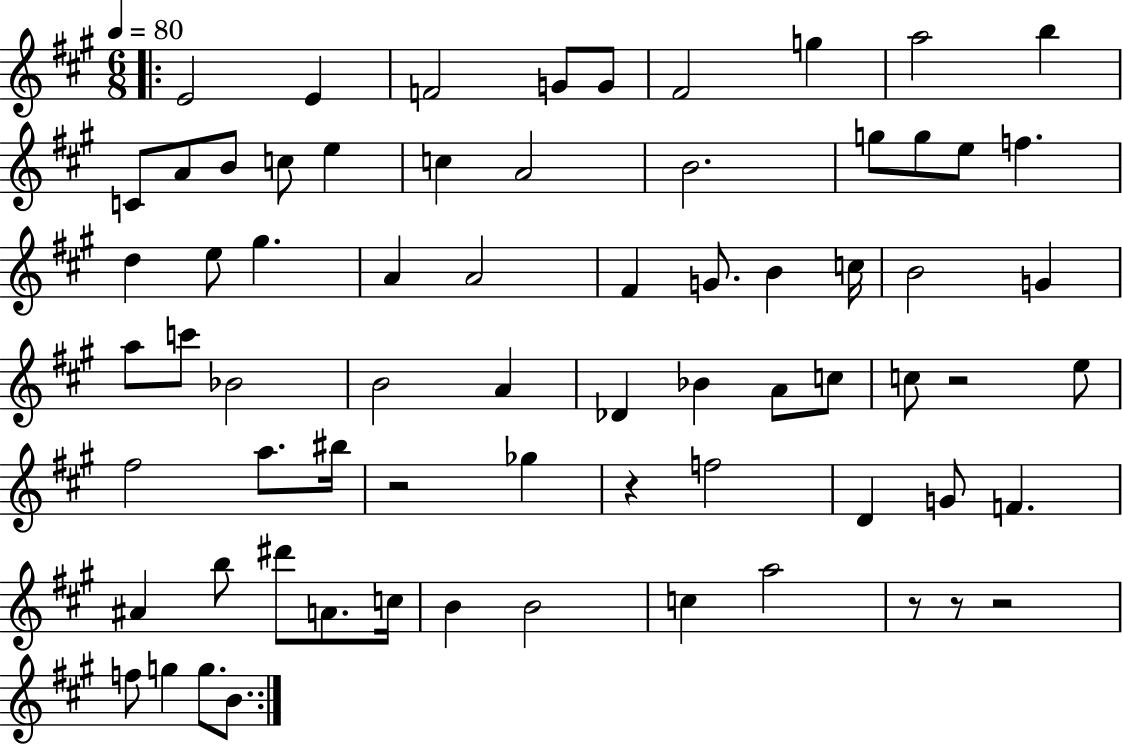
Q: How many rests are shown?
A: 6